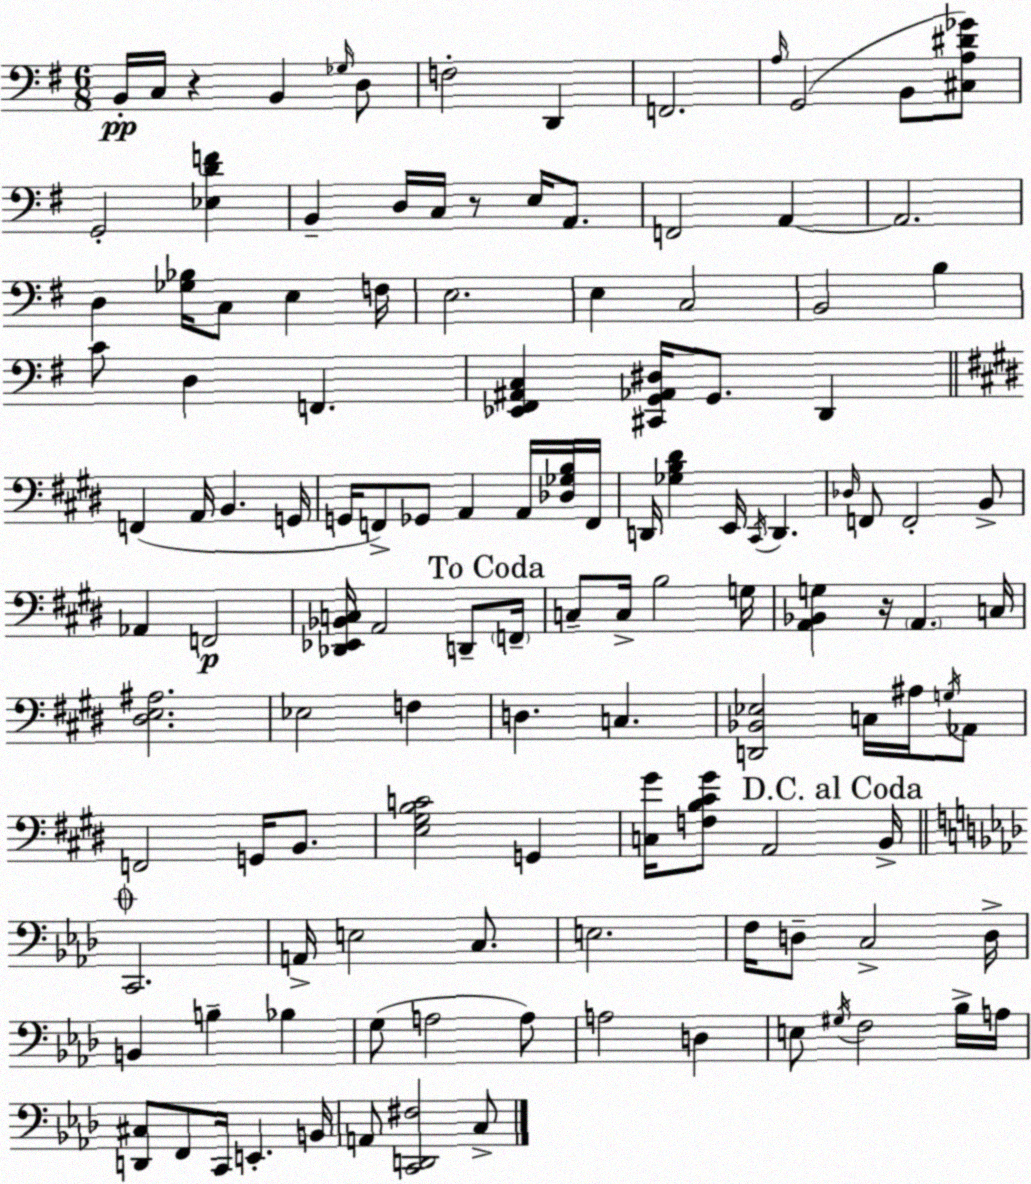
X:1
T:
M:6/8
L:1/8
K:G clef=bass
!pp!.B,,/2 C,/2 z2 B,,2 {_G,/2} D, | .=F,4 D,,2 | =F,,6 | {A,/2} (G,,4 B,, [^C,A,^D_G]) |
.G,,4 [_E,D=F]2 | !tenuto!B,,2 D,/2 C,/2 z E,/2 A,,3/2 | =F,,4 A,,2- | A,,6 |
D,2 [_G,_B,]/2 C, E,2 =F,/2 | E,6 | E,2 C,4 | B,,4 B,2 |
C D,2 =F,,3 | [_E,,F,,^A,,C,]2 [^C,,G,,_A,,^D,]/2 G,,3/2 =D,,2 ||
K:E clef=bass
(=F,,2 A,,/2 B,,3 =G,,/2 | =G,,/2 !accent!=F,,) _G,, A,,2 A,,/2 [_D,_G,B,]/2 =F,,/2 | =D,,/2 [_G,B,^D]2 E,,/2 {/C,,/2} =D,,3 | {_D,/2} =F,, .=F,,4 !accent!B,, |
_A,,2 !p!=F,,4 | [_D,,_E,,_B,,=C,]/2 A,,4 !tenuto!=D,, !tenuto!=F,,/2 "^To Coda"| !tenuto!=C, !accent!=C,/2 B,4 =G,/2 | [A,,_B,,=G,]2 z/2 A,,3 =C,/2 |
[D,E,^A,]6 | _E,4 =F,2 | =D,3 =C,3 | [=D,,_B,,_E,]4 =C,/2 ^A,/2 {/=G,/2} _A,, |
=F,,4 =G,,/2 B,,3/2 | [E,G,B,=C]4 =G,,2 | [=C,G]/2 [=F,B,^CG] A,,4 !accent!B,,/2 "^D.C. al Coda"||
K:Ab clef=bass
!coda!C,,6 | !accent!=A,,/2 =E,4 C,3/2 | =E,6 | F,/2 !tenuto!=D, !accent!C,4 !accent!=D,/2 |
=B,,2 !tenuto!=B,2 _B,2 | (G, =A,4 =A,) | =A,4 =D,2 | =E, {/^G,/2} F,4 !accent!B,/2 =A,/2 |
[=D,,^C,] F,, =C,,/2 .=E,,3 =B,,/2 | =A,, [C,,=D,,^F,]4 !accent!C, |]